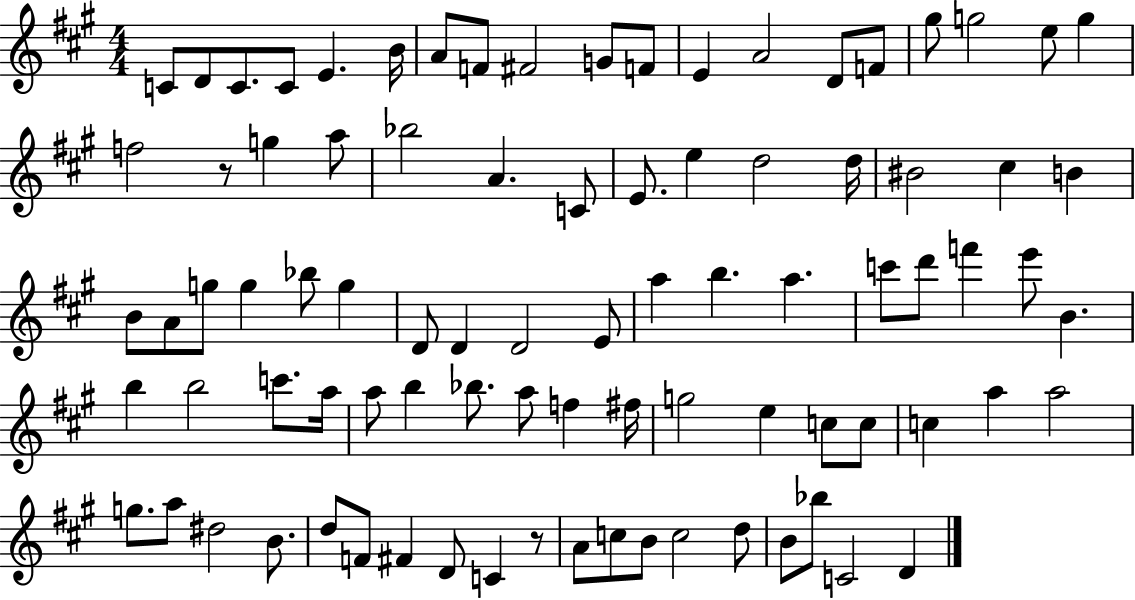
{
  \clef treble
  \numericTimeSignature
  \time 4/4
  \key a \major
  c'8 d'8 c'8. c'8 e'4. b'16 | a'8 f'8 fis'2 g'8 f'8 | e'4 a'2 d'8 f'8 | gis''8 g''2 e''8 g''4 | \break f''2 r8 g''4 a''8 | bes''2 a'4. c'8 | e'8. e''4 d''2 d''16 | bis'2 cis''4 b'4 | \break b'8 a'8 g''8 g''4 bes''8 g''4 | d'8 d'4 d'2 e'8 | a''4 b''4. a''4. | c'''8 d'''8 f'''4 e'''8 b'4. | \break b''4 b''2 c'''8. a''16 | a''8 b''4 bes''8. a''8 f''4 fis''16 | g''2 e''4 c''8 c''8 | c''4 a''4 a''2 | \break g''8. a''8 dis''2 b'8. | d''8 f'8 fis'4 d'8 c'4 r8 | a'8 c''8 b'8 c''2 d''8 | b'8 bes''8 c'2 d'4 | \break \bar "|."
}